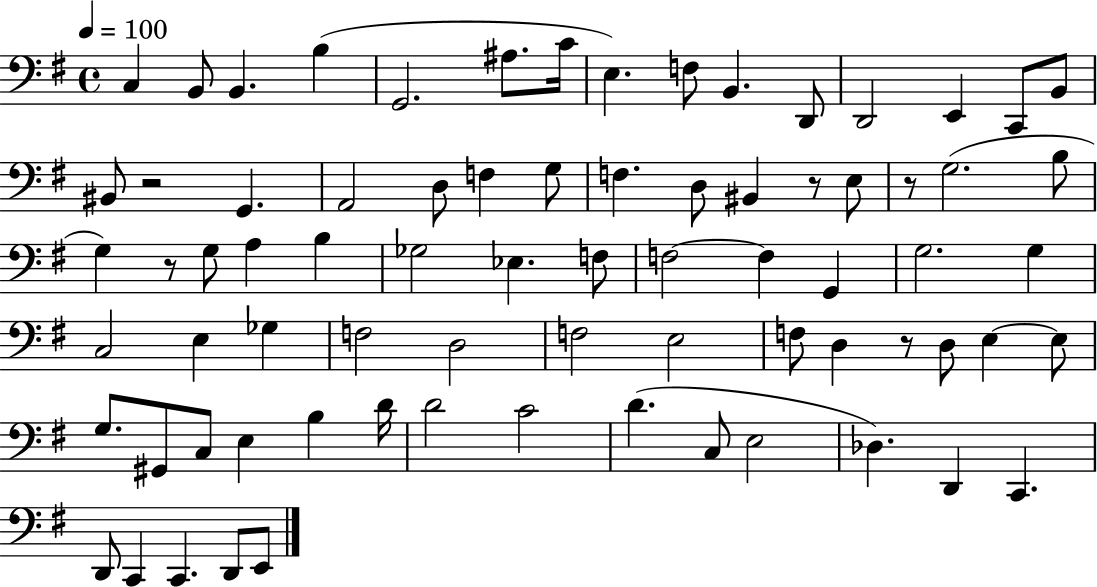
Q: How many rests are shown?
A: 5